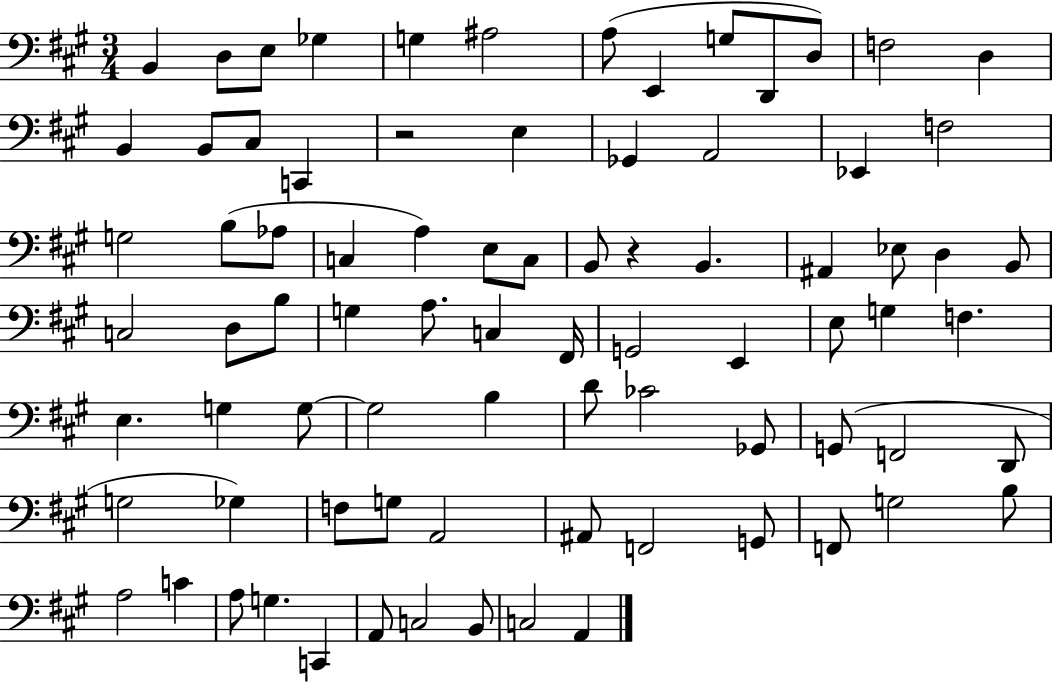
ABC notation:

X:1
T:
M:3/4
L:1/8
K:A clef=bass
B,,2 D, E, _G,2 | =G,2 ^A,4 | (A, E,,2 =G, D,, D,) | =F,4 D,2 |
B,,2 B,, C, =C,,2 | z4 E,2 | _G,,2 A,,4 | _E,,2 =F,4 |
=G,4 (B, _A, | =C,2 A,2) E, =C, | B,, z2 B,,3 | ^A,,2 _E, D,2 B,, |
=C,4 D, B, | =G,2 A,3/2 =C,2 F,,/2 | =G,,4 E,,2 | E, =G,2 =F,3 |
E,3 =G,2 =G,- | =G,4 B,2 | D _C4 _G,, | (=G,, =F,,4 D,, |
=G,4 _G,2) | =F, =G, A,,4 | ^A,, =F,,4 =G,, | =F,, =G,4 B, |
A,4 =C2 | A, =G,3 =C,,2 | A,, =C,4 B,, | =C,4 A,,2 |]